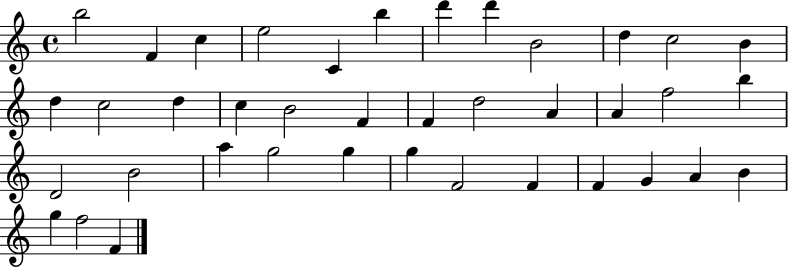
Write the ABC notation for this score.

X:1
T:
M:C
L:1/8
K:C
b4 F2 c2 | e4 C2 b2 | d'2 d'2 B4 | d2 c4 B2 |
d2 c4 d2 | c2 B4 F2 | F2 d4 A2 | A2 f4 b2 |
D4 B4 | a2 g4 g2 | g2 F4 F2 | F2 G2 A2 B2 |
g2 f4 F2 |]